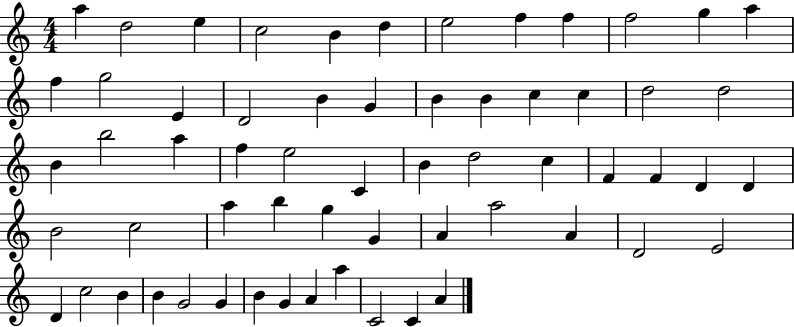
{
  \clef treble
  \numericTimeSignature
  \time 4/4
  \key c \major
  a''4 d''2 e''4 | c''2 b'4 d''4 | e''2 f''4 f''4 | f''2 g''4 a''4 | \break f''4 g''2 e'4 | d'2 b'4 g'4 | b'4 b'4 c''4 c''4 | d''2 d''2 | \break b'4 b''2 a''4 | f''4 e''2 c'4 | b'4 d''2 c''4 | f'4 f'4 d'4 d'4 | \break b'2 c''2 | a''4 b''4 g''4 g'4 | a'4 a''2 a'4 | d'2 e'2 | \break d'4 c''2 b'4 | b'4 g'2 g'4 | b'4 g'4 a'4 a''4 | c'2 c'4 a'4 | \break \bar "|."
}